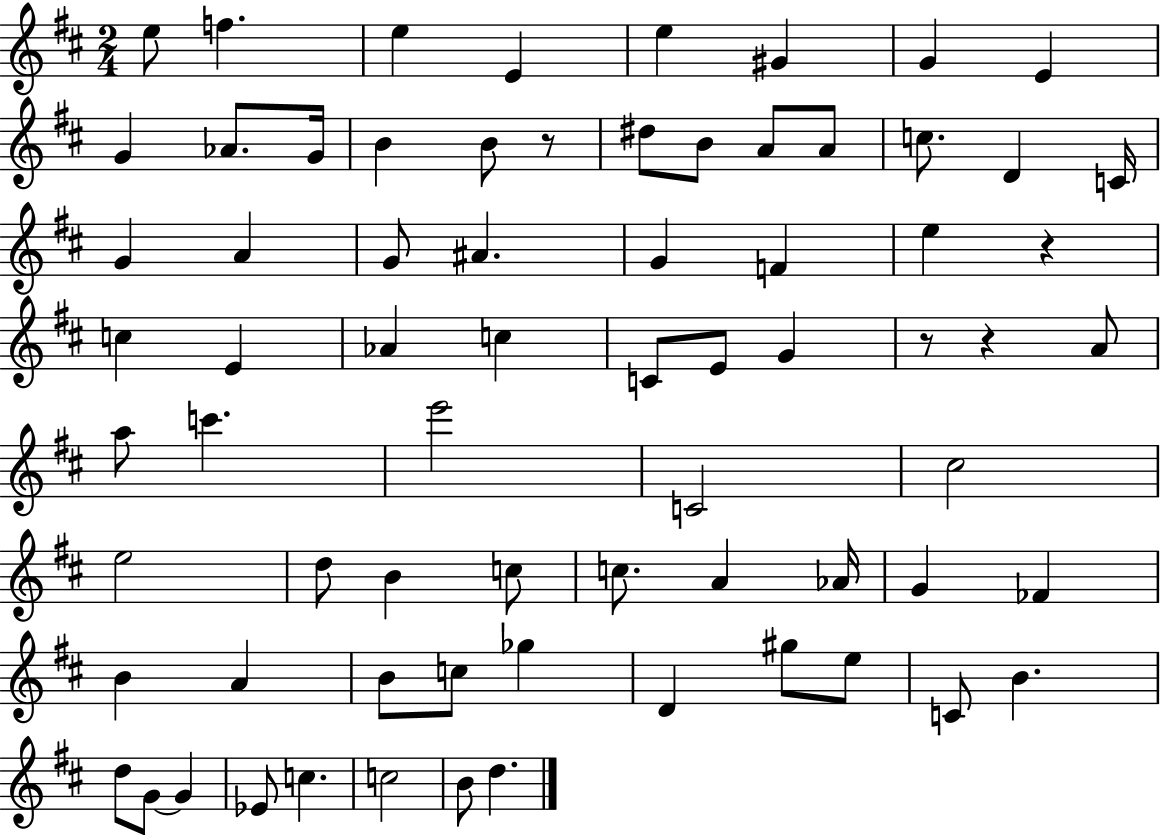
{
  \clef treble
  \numericTimeSignature
  \time 2/4
  \key d \major
  e''8 f''4. | e''4 e'4 | e''4 gis'4 | g'4 e'4 | \break g'4 aes'8. g'16 | b'4 b'8 r8 | dis''8 b'8 a'8 a'8 | c''8. d'4 c'16 | \break g'4 a'4 | g'8 ais'4. | g'4 f'4 | e''4 r4 | \break c''4 e'4 | aes'4 c''4 | c'8 e'8 g'4 | r8 r4 a'8 | \break a''8 c'''4. | e'''2 | c'2 | cis''2 | \break e''2 | d''8 b'4 c''8 | c''8. a'4 aes'16 | g'4 fes'4 | \break b'4 a'4 | b'8 c''8 ges''4 | d'4 gis''8 e''8 | c'8 b'4. | \break d''8 g'8~ g'4 | ees'8 c''4. | c''2 | b'8 d''4. | \break \bar "|."
}